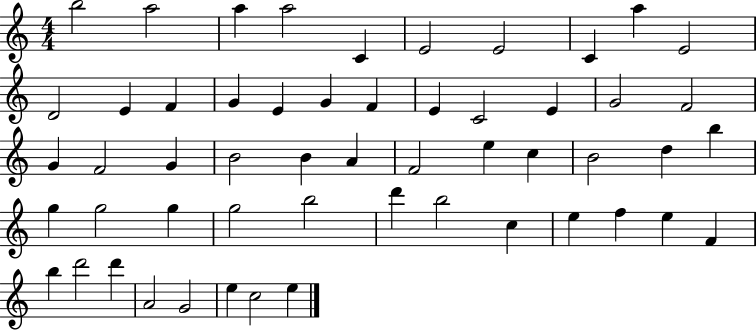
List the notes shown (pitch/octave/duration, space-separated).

B5/h A5/h A5/q A5/h C4/q E4/h E4/h C4/q A5/q E4/h D4/h E4/q F4/q G4/q E4/q G4/q F4/q E4/q C4/h E4/q G4/h F4/h G4/q F4/h G4/q B4/h B4/q A4/q F4/h E5/q C5/q B4/h D5/q B5/q G5/q G5/h G5/q G5/h B5/h D6/q B5/h C5/q E5/q F5/q E5/q F4/q B5/q D6/h D6/q A4/h G4/h E5/q C5/h E5/q